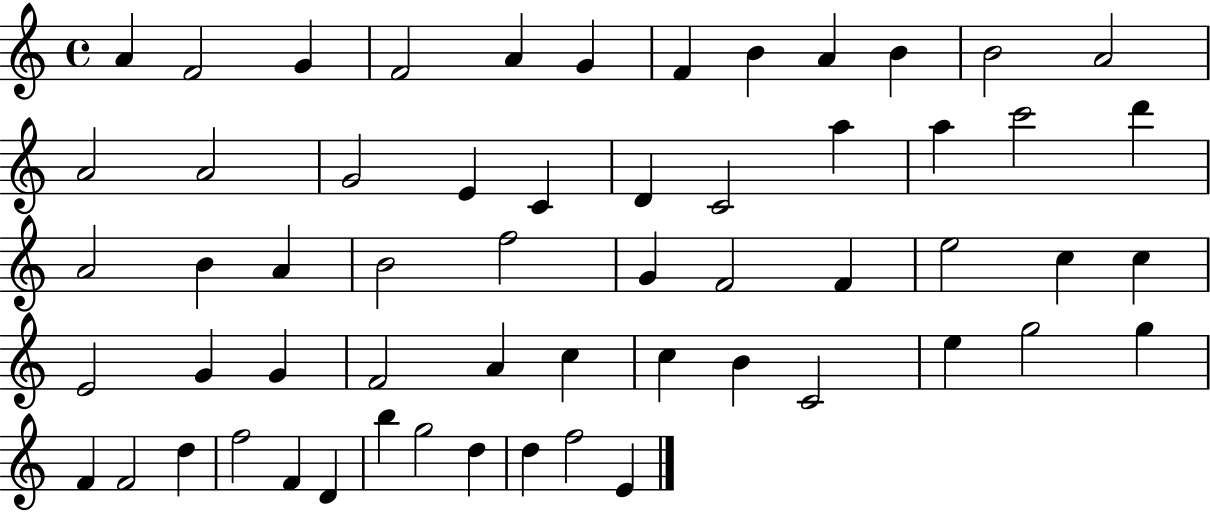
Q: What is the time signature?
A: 4/4